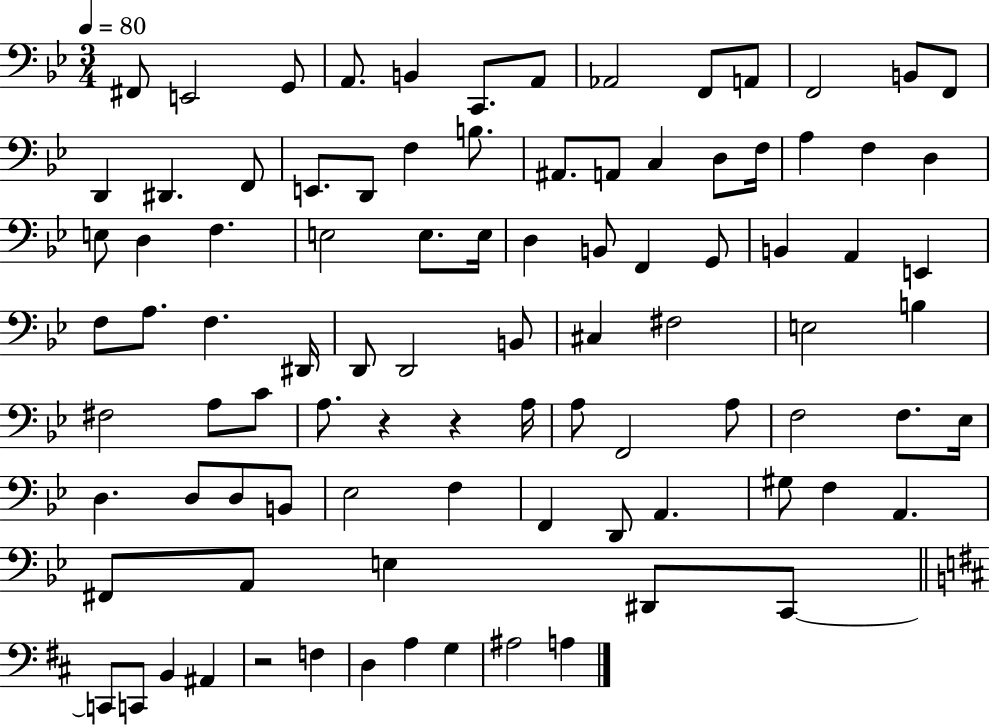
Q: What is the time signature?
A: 3/4